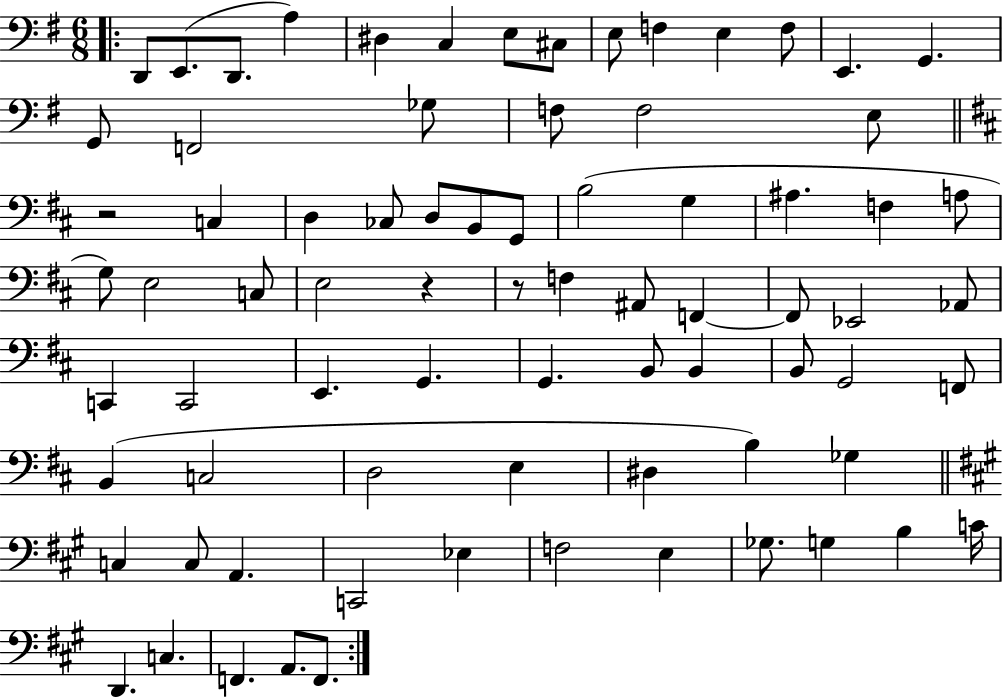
X:1
T:
M:6/8
L:1/8
K:G clef=bass
|: D,, (E,,3/2 D,,3/2 A,2) | ^D,2 C,2 E, ^C, | E, =F,2 E,2 =F, | E,,3 G,,3 |
G,, =F,,4 _G, | =F, =F,4 E, ||
K:Bm clef=bass
z4 =C,2 | D,2 _C, D, B,, G,, | (B,4 G,2 | ^A,3 =F,2 =A, |
G,) E,4 =C, | E,4 z2 | z =F,2 ^A,, =F,,2- | =F,, _E,,4 _A,, |
=C,,2 =C,,4 | E,,3 G,,3 | G,,3 B,, B,,2 | B,, G,,4 =F,, |
(B,,2 =C,4 | D,4 E,2 | ^D,2 B,2) _G,2 ||
K:A clef=bass
=C,2 =C, A,,3 | =C,,4 _E,2 | =F,4 E,2 | _G,3/2 =G,2 B,2 =C/2 |
D,,3 =C,3 | =F,,3 A,,3/2 =F,,3/2 :|